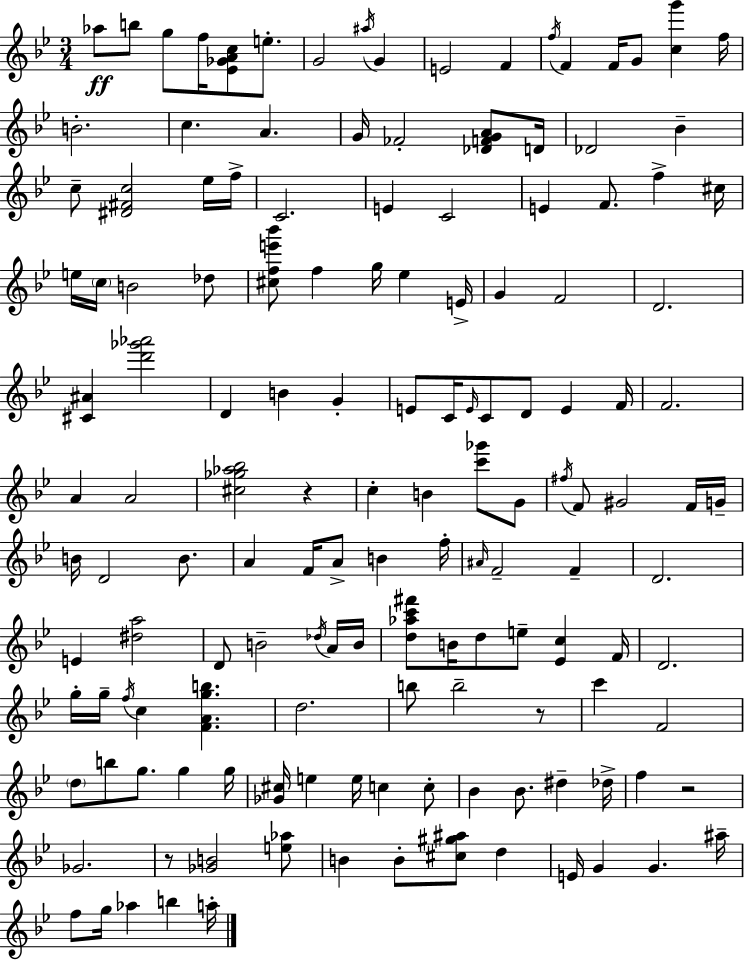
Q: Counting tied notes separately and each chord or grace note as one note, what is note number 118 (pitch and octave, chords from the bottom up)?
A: E5